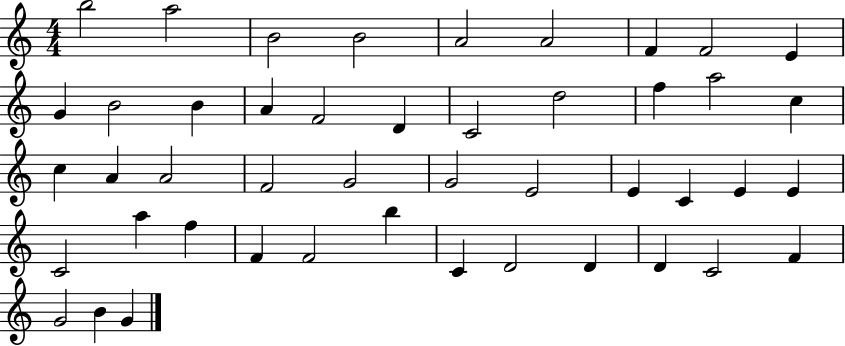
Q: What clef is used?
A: treble